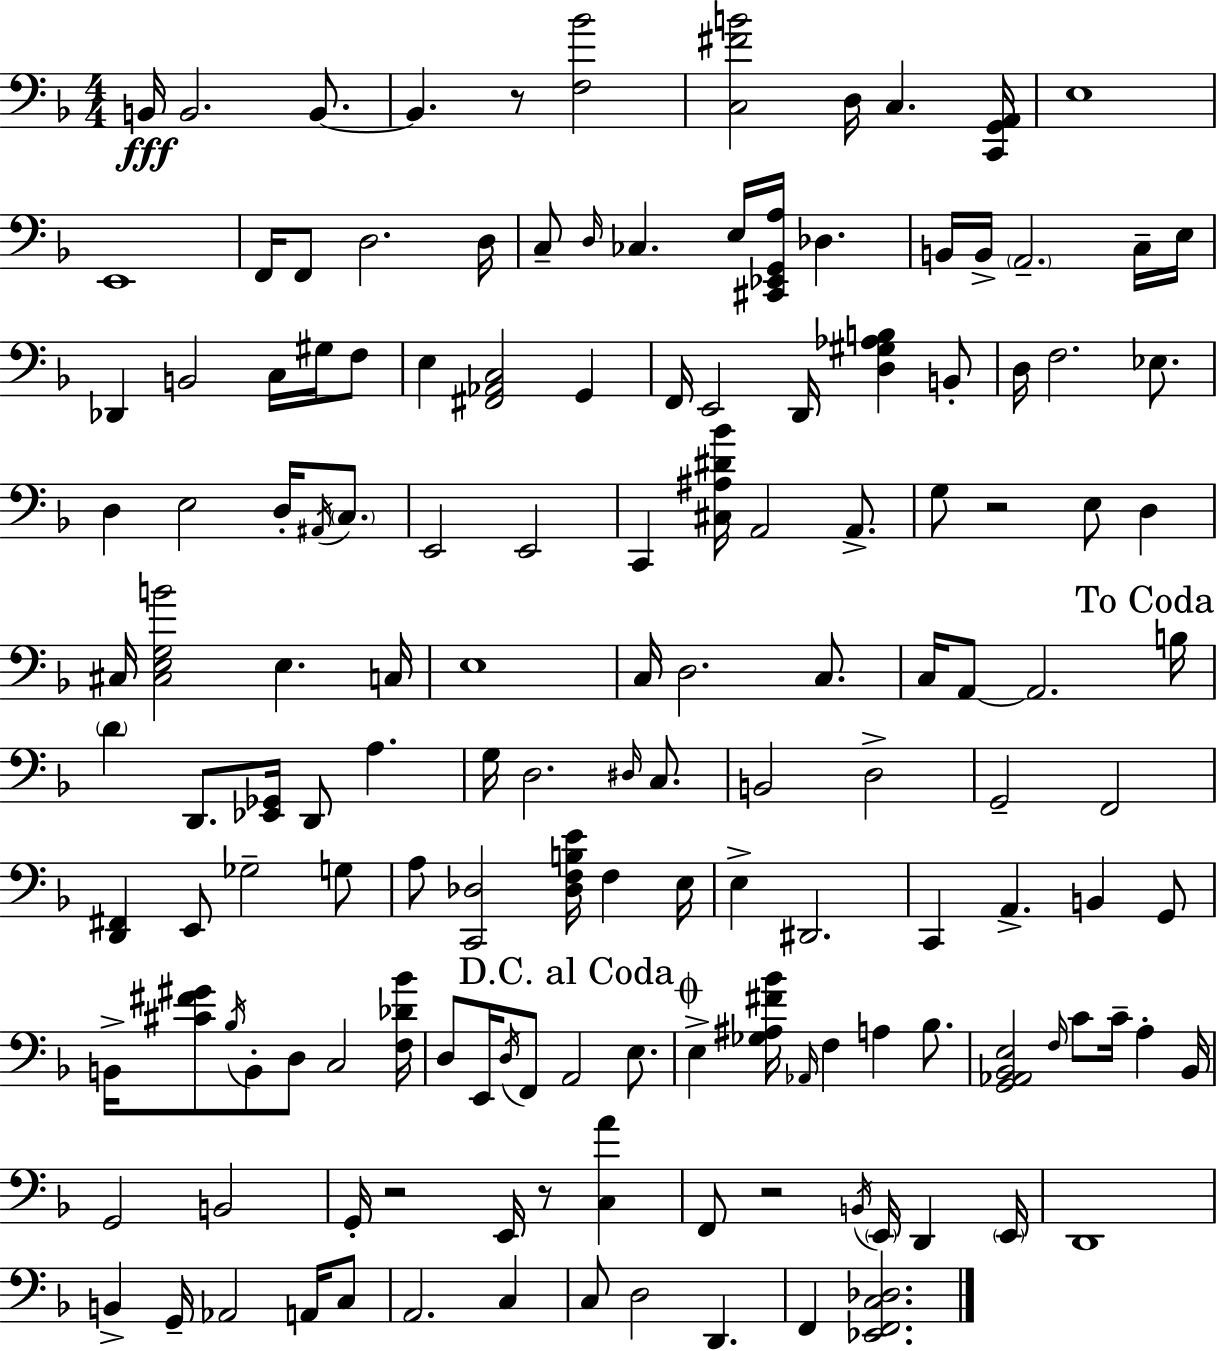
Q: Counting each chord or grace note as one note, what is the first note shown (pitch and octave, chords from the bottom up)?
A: B2